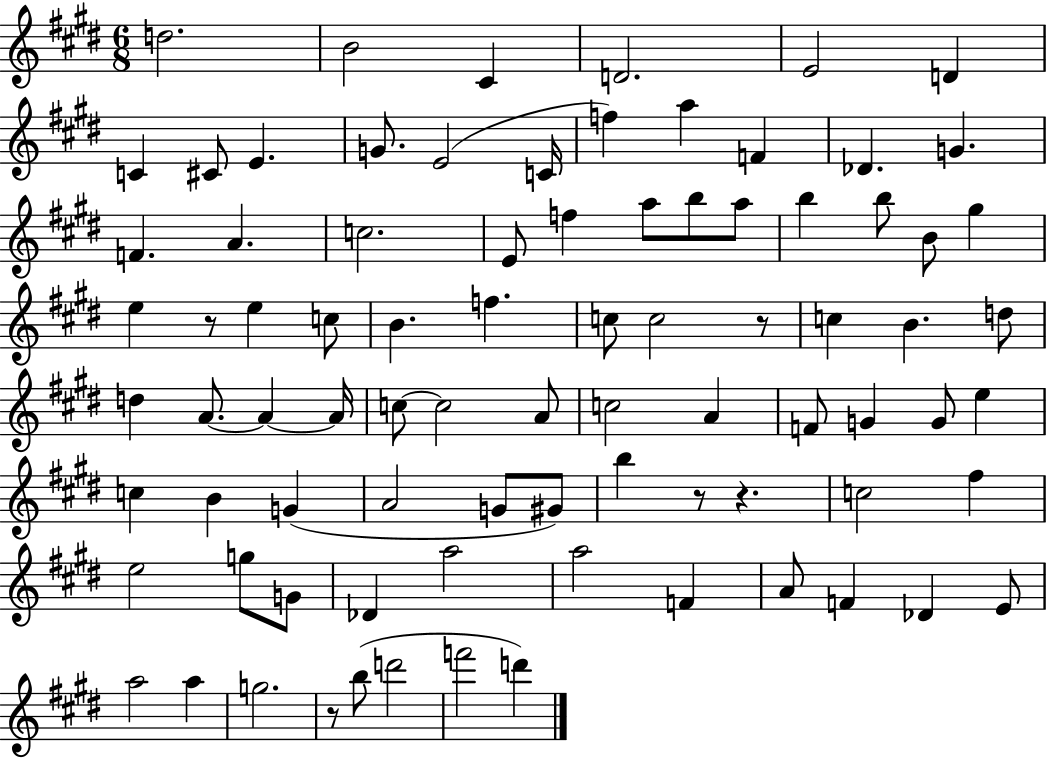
{
  \clef treble
  \numericTimeSignature
  \time 6/8
  \key e \major
  d''2. | b'2 cis'4 | d'2. | e'2 d'4 | \break c'4 cis'8 e'4. | g'8. e'2( c'16 | f''4) a''4 f'4 | des'4. g'4. | \break f'4. a'4. | c''2. | e'8 f''4 a''8 b''8 a''8 | b''4 b''8 b'8 gis''4 | \break e''4 r8 e''4 c''8 | b'4. f''4. | c''8 c''2 r8 | c''4 b'4. d''8 | \break d''4 a'8.~ a'4~ a'16 | c''8~ c''2 a'8 | c''2 a'4 | f'8 g'4 g'8 e''4 | \break c''4 b'4 g'4( | a'2 g'8 gis'8) | b''4 r8 r4. | c''2 fis''4 | \break e''2 g''8 g'8 | des'4 a''2 | a''2 f'4 | a'8 f'4 des'4 e'8 | \break a''2 a''4 | g''2. | r8 b''8( d'''2 | f'''2 d'''4) | \break \bar "|."
}